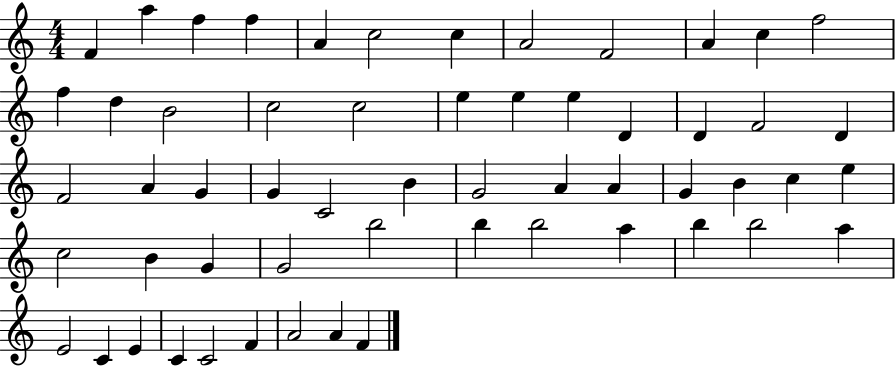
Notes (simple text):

F4/q A5/q F5/q F5/q A4/q C5/h C5/q A4/h F4/h A4/q C5/q F5/h F5/q D5/q B4/h C5/h C5/h E5/q E5/q E5/q D4/q D4/q F4/h D4/q F4/h A4/q G4/q G4/q C4/h B4/q G4/h A4/q A4/q G4/q B4/q C5/q E5/q C5/h B4/q G4/q G4/h B5/h B5/q B5/h A5/q B5/q B5/h A5/q E4/h C4/q E4/q C4/q C4/h F4/q A4/h A4/q F4/q